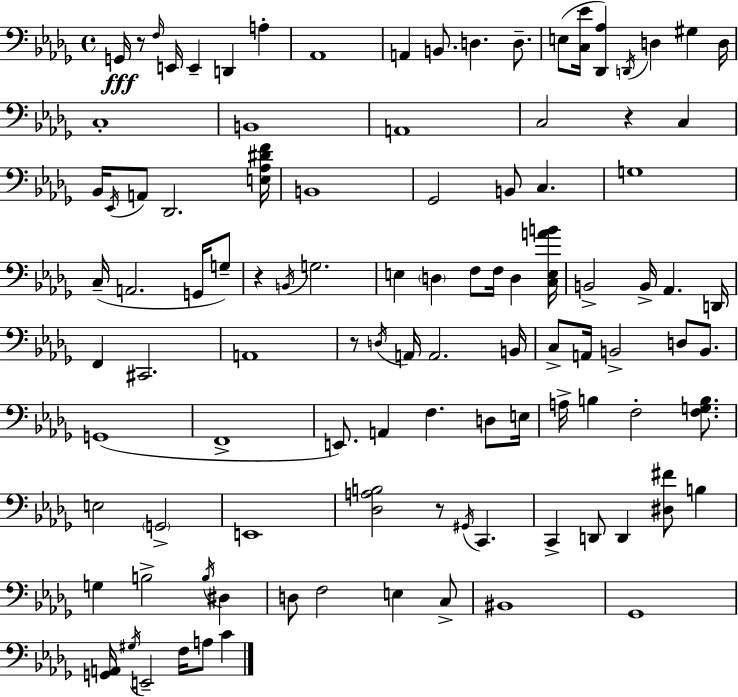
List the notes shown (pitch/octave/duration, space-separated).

G2/s R/e {F3/s} E2/s E2/q D2/q A3/q Ab2/w A2/q B2/e. D3/q. D3/e. E3/e [C3,Eb4]/s [Db2,Ab3]/q {D2/s} D3/q G#3/q D3/s C3/w B2/w A2/w C3/h R/q C3/q Bb2/s {Eb2/s} A2/e Db2/h. [E3,Ab3,D#4,F4]/s B2/w Gb2/h B2/e C3/q. G3/w C3/s A2/h. G2/s G3/e R/q {B2/s} G3/h. E3/q D3/q F3/e F3/s D3/q [C3,E3,A4,B4]/s B2/h B2/s Ab2/q. D2/s F2/q C#2/h. A2/w R/e {D3/s} A2/s A2/h. B2/s C3/e A2/s B2/h D3/e B2/e. G2/w F2/w E2/e. A2/q F3/q. D3/e E3/s A3/s B3/q F3/h [F3,G3,B3]/e. E3/h G2/h E2/w [Db3,A3,B3]/h R/e {G#2/s} C2/q. C2/q D2/e D2/q [D#3,F#4]/e B3/q G3/q B3/h {B3/s} D#3/q D3/e F3/h E3/q C3/e B#2/w Gb2/w [G2,A2]/s {G#3/s} E2/h F3/s A3/e C4/q